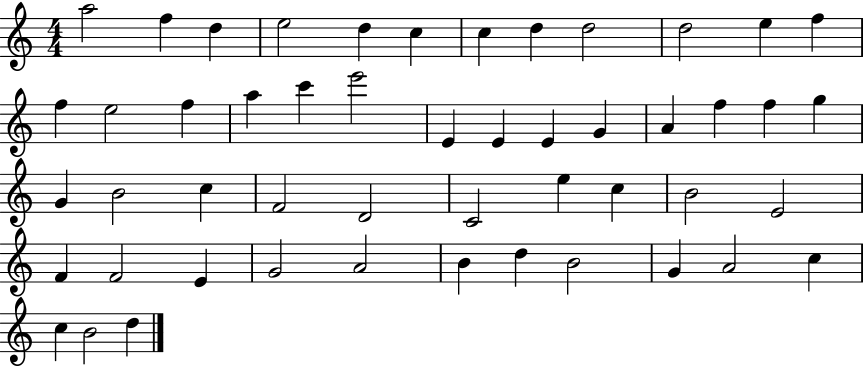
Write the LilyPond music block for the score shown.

{
  \clef treble
  \numericTimeSignature
  \time 4/4
  \key c \major
  a''2 f''4 d''4 | e''2 d''4 c''4 | c''4 d''4 d''2 | d''2 e''4 f''4 | \break f''4 e''2 f''4 | a''4 c'''4 e'''2 | e'4 e'4 e'4 g'4 | a'4 f''4 f''4 g''4 | \break g'4 b'2 c''4 | f'2 d'2 | c'2 e''4 c''4 | b'2 e'2 | \break f'4 f'2 e'4 | g'2 a'2 | b'4 d''4 b'2 | g'4 a'2 c''4 | \break c''4 b'2 d''4 | \bar "|."
}